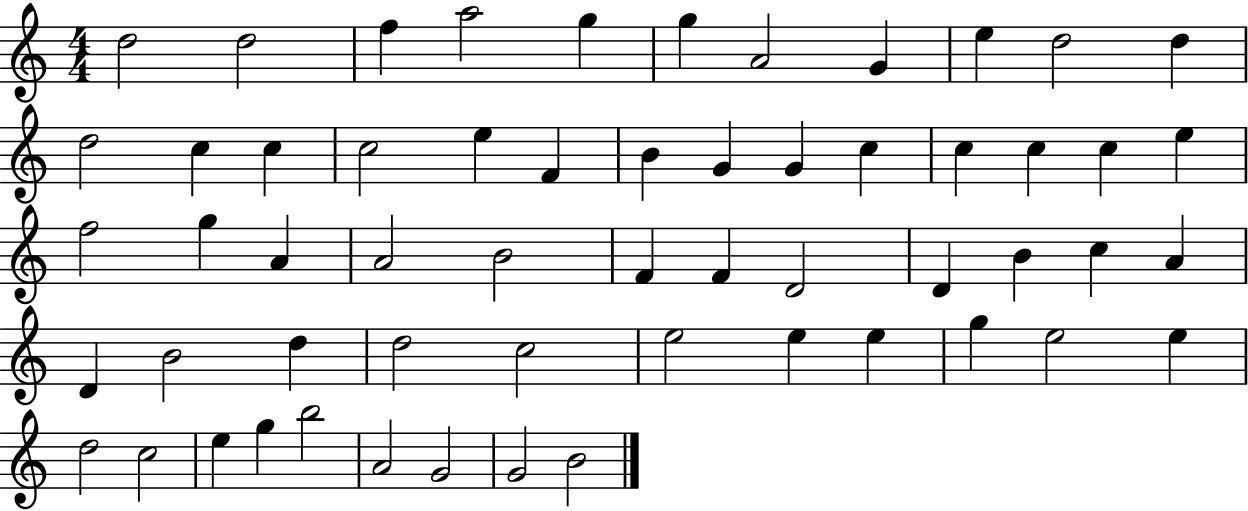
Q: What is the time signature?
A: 4/4